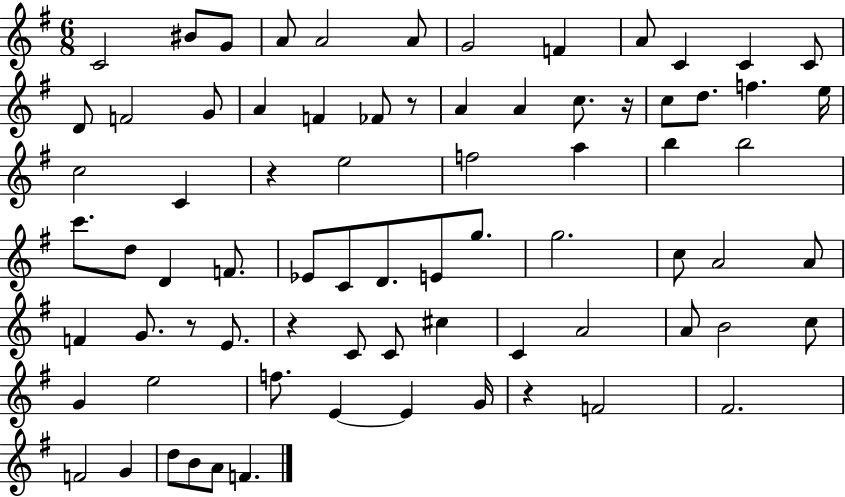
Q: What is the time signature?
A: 6/8